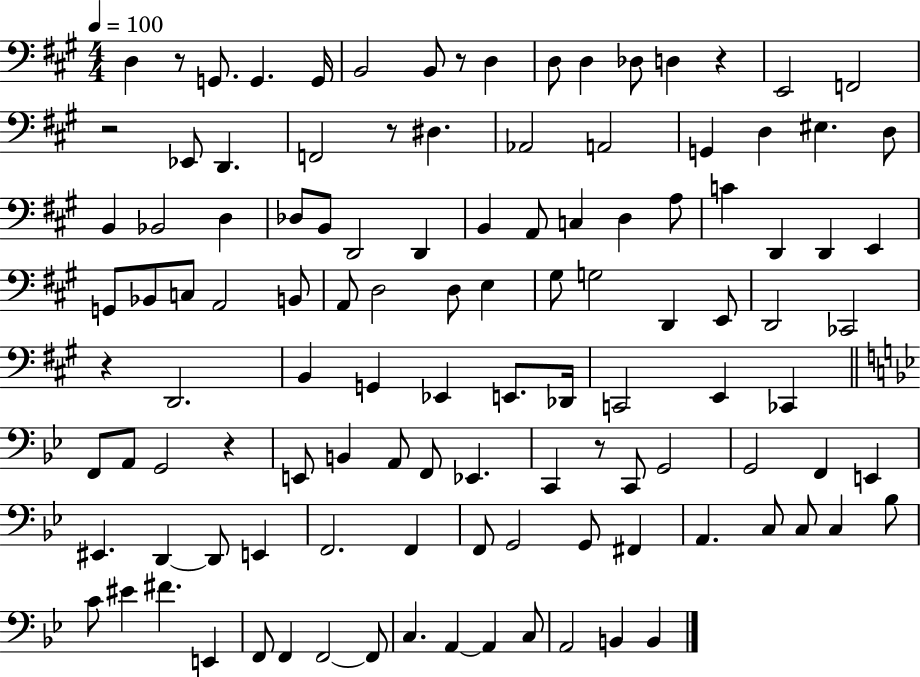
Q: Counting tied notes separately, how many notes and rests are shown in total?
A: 115